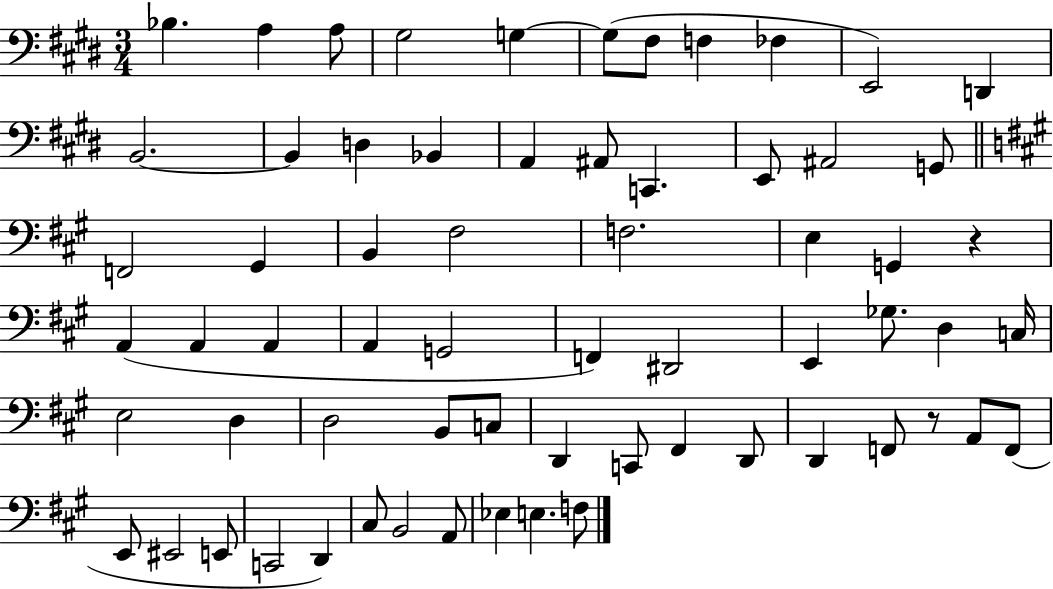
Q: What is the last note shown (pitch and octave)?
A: F3